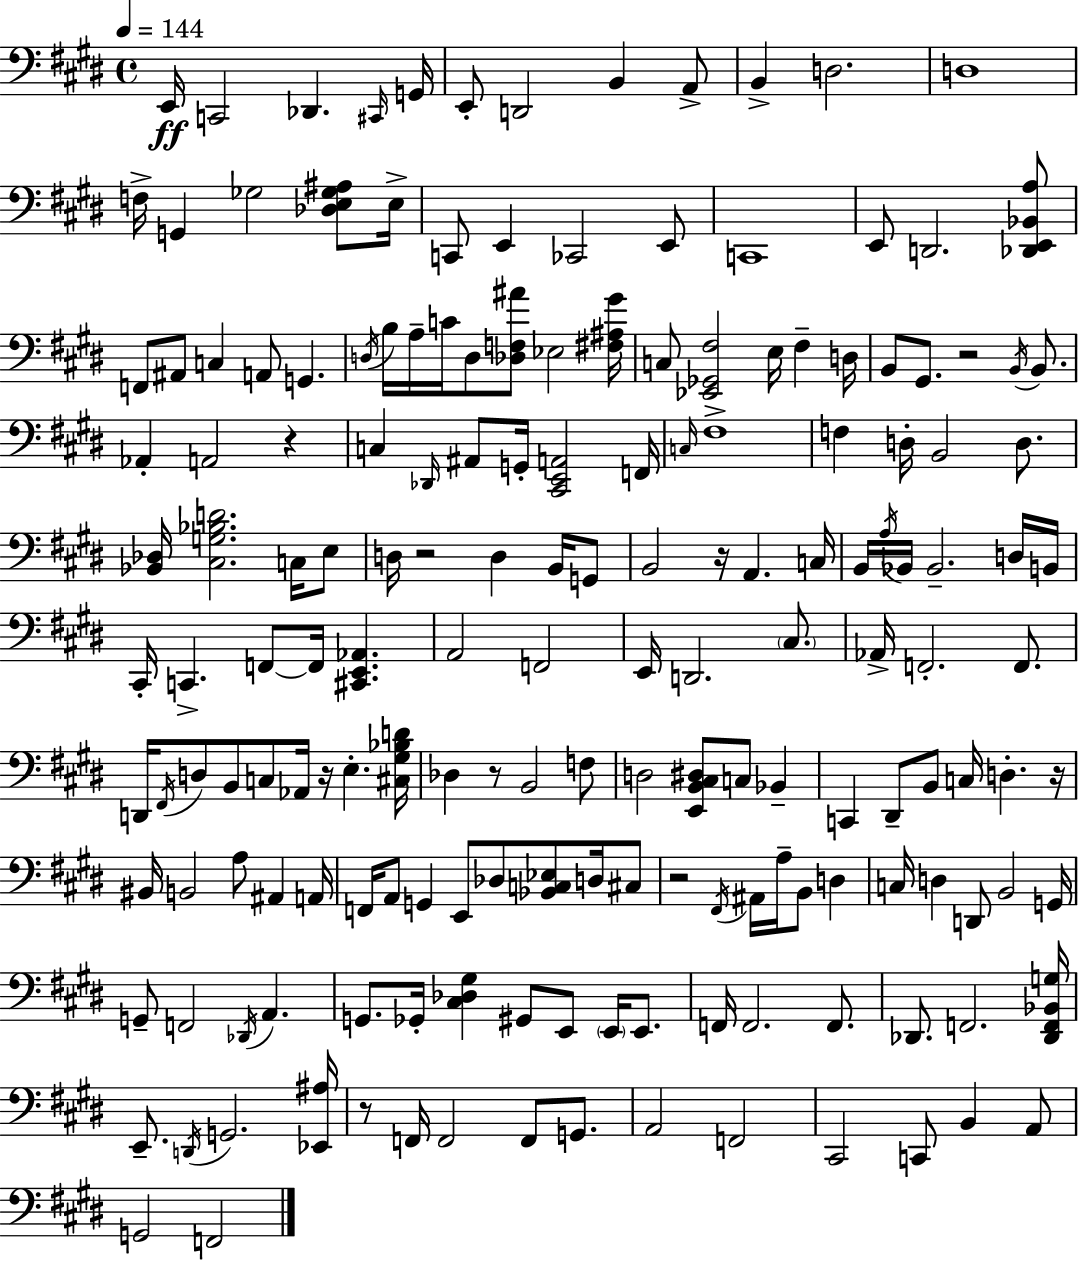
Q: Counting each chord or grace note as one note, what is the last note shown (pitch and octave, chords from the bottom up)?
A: F2